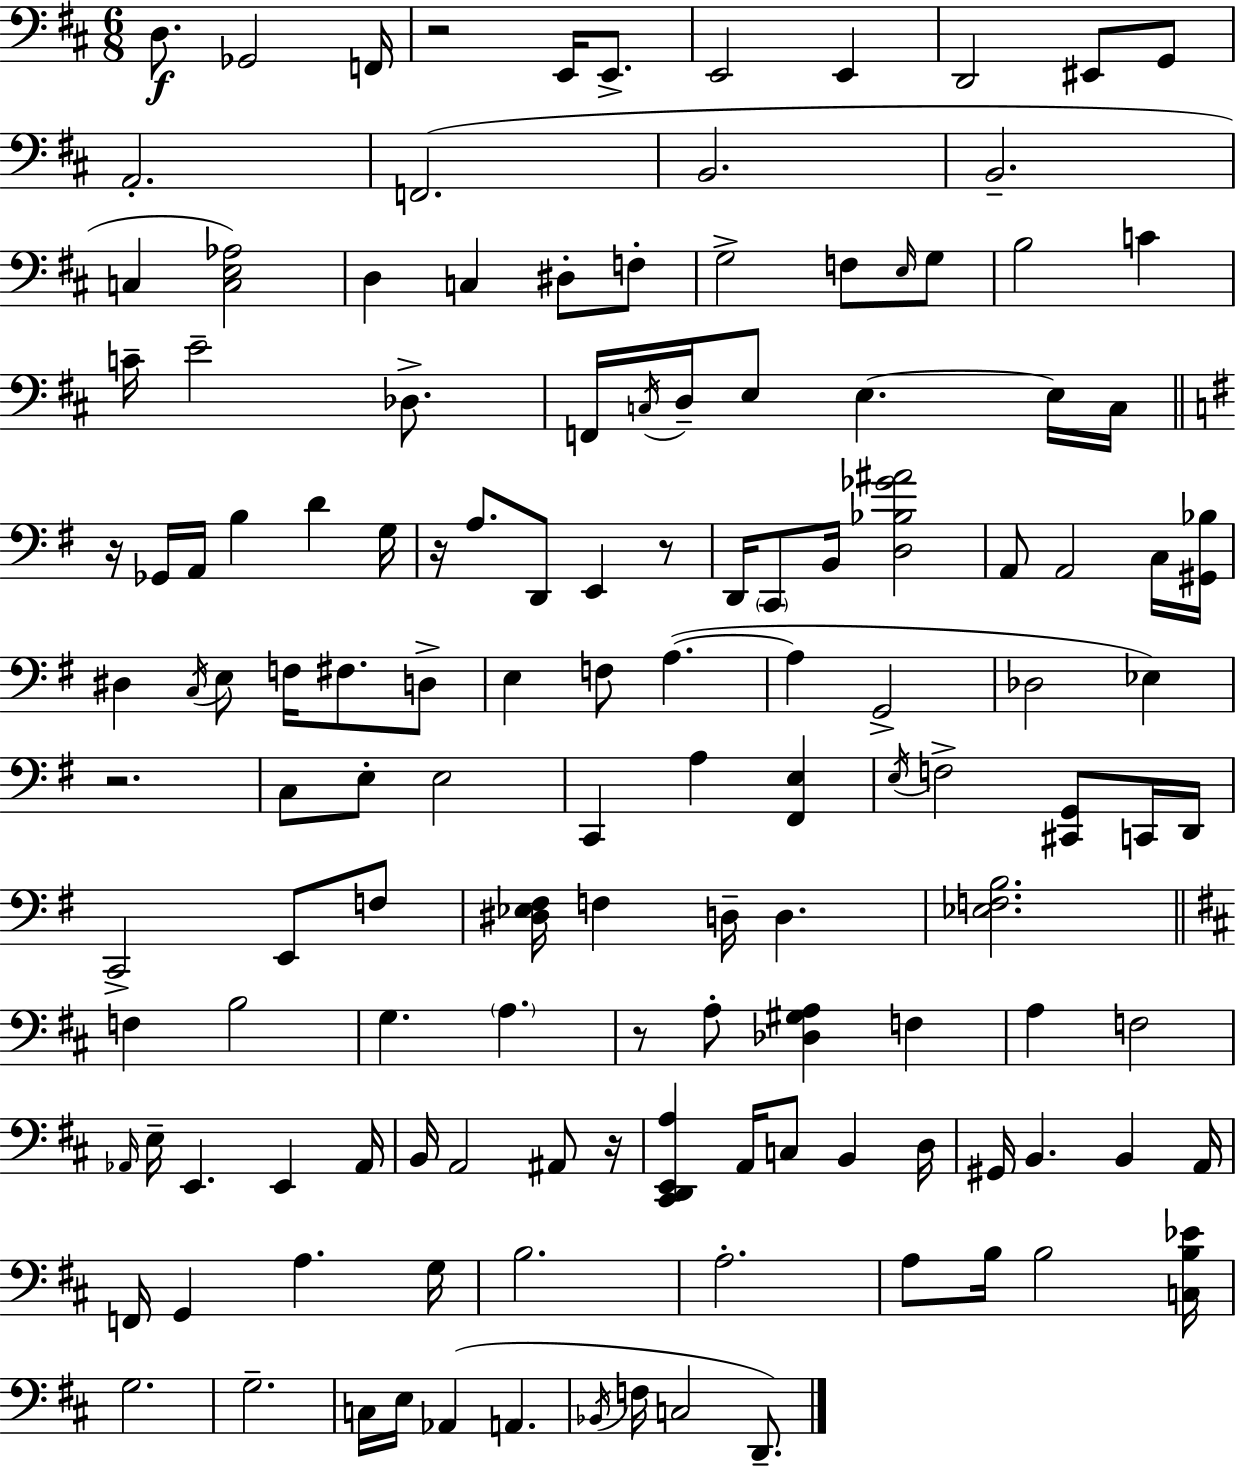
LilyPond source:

{
  \clef bass
  \numericTimeSignature
  \time 6/8
  \key d \major
  d8.\f ges,2 f,16 | r2 e,16 e,8.-> | e,2 e,4 | d,2 eis,8 g,8 | \break a,2.-. | f,2.( | b,2. | b,2.-- | \break c4 <c e aes>2) | d4 c4 dis8-. f8-. | g2-> f8 \grace { e16 } g8 | b2 c'4 | \break c'16-- e'2-- des8.-> | f,16 \acciaccatura { c16 } d16-- e8 e4.~ e16 c16 | \bar "||" \break \key g \major r16 ges,16 a,16 b4 d'4 g16 | r16 a8. d,8 e,4 r8 | d,16 \parenthesize c,8 b,16 <d bes ges' ais'>2 | a,8 a,2 c16 <gis, bes>16 | \break dis4 \acciaccatura { c16 } e8 f16 fis8. d8-> | e4 f8 a4.~( | a4 g,2-> | des2 ees4) | \break r2. | c8 e8-. e2 | c,4 a4 <fis, e>4 | \acciaccatura { e16 } f2-> <cis, g,>8 c,16 d,16 | \break c,2-> e,8 f8 | <dis ees fis>16 f4 d16-- d4. | <ees f b>2. | \bar "||" \break \key d \major f4 b2 | g4. \parenthesize a4. | r8 a8-. <des gis a>4 f4 | a4 f2 | \break \grace { aes,16 } e16-- e,4. e,4 aes,16 | b,16 a,2 ais,8 r16 | <cis, d, e, a>4 a,16 c8 b,4 d16 | gis,16 b,4. b,4 a,16 | \break f,16 g,4 a4. g16 | b2. | a2.-. | a8 b16 b2 <c b ees'>16 | \break g2. | g2.-- | c16 e16 aes,4( a,4. | \acciaccatura { bes,16 } f16 c2 d,8.--) | \break \bar "|."
}